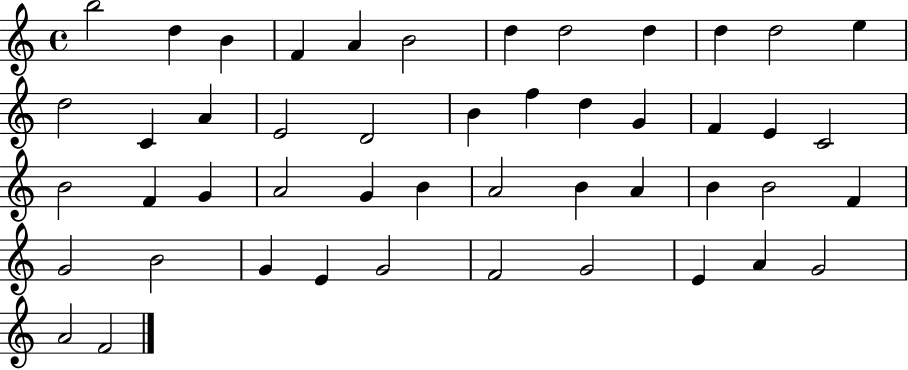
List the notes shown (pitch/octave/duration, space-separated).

B5/h D5/q B4/q F4/q A4/q B4/h D5/q D5/h D5/q D5/q D5/h E5/q D5/h C4/q A4/q E4/h D4/h B4/q F5/q D5/q G4/q F4/q E4/q C4/h B4/h F4/q G4/q A4/h G4/q B4/q A4/h B4/q A4/q B4/q B4/h F4/q G4/h B4/h G4/q E4/q G4/h F4/h G4/h E4/q A4/q G4/h A4/h F4/h